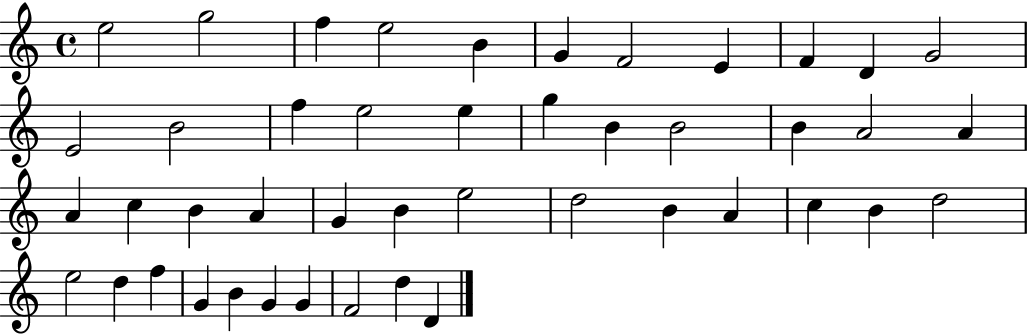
X:1
T:
M:C
L:1/8
K:C
e4 g4 | f2 e4 B2 | G2 F4 E2 | F2 D2 G4 |
E4 B4 | f2 e4 e2 | g2 B2 B4 | B2 A4 A2 |
A2 c2 B2 A2 | G2 B2 e4 | d4 B2 A2 | c2 B2 d4 |
e4 d2 f2 | G2 B2 G2 G2 | F4 d2 D2 |]